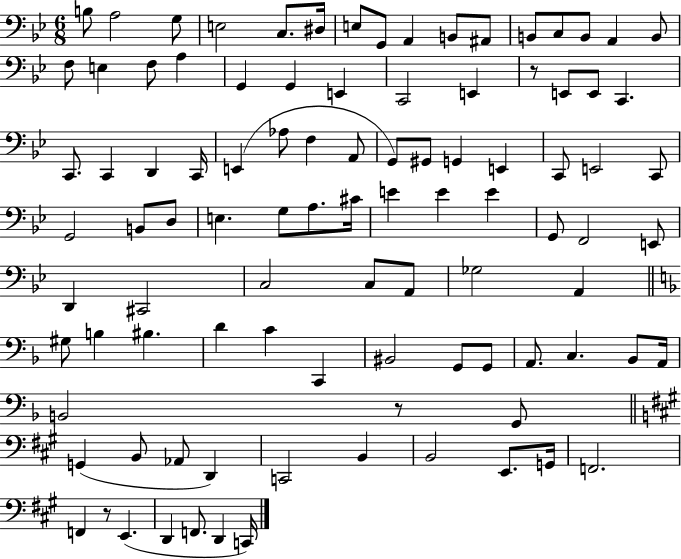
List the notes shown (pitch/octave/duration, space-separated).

B3/e A3/h G3/e E3/h C3/e. D#3/s E3/e G2/e A2/q B2/e A#2/e B2/e C3/e B2/e A2/q B2/e F3/e E3/q F3/e A3/q G2/q G2/q E2/q C2/h E2/q R/e E2/e E2/e C2/q. C2/e. C2/q D2/q C2/s E2/q Ab3/e F3/q A2/e G2/e G#2/e G2/q E2/q C2/e E2/h C2/e G2/h B2/e D3/e E3/q. G3/e A3/e. C#4/s E4/q E4/q E4/q G2/e F2/h E2/e D2/q C#2/h C3/h C3/e A2/e Gb3/h A2/q G#3/e B3/q B#3/q. D4/q C4/q C2/q B#2/h G2/e G2/e A2/e. C3/q. Bb2/e A2/s B2/h R/e G2/e G2/q B2/e Ab2/e D2/q C2/h B2/q B2/h E2/e. G2/s F2/h. F2/q R/e E2/q. D2/q F2/e. D2/q C2/s